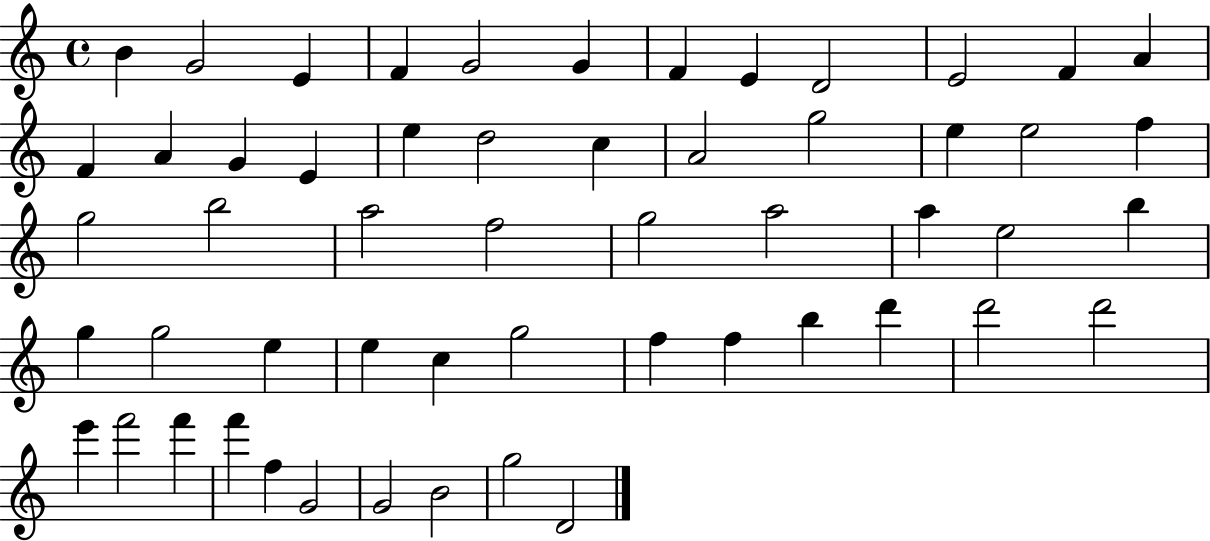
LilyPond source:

{
  \clef treble
  \time 4/4
  \defaultTimeSignature
  \key c \major
  b'4 g'2 e'4 | f'4 g'2 g'4 | f'4 e'4 d'2 | e'2 f'4 a'4 | \break f'4 a'4 g'4 e'4 | e''4 d''2 c''4 | a'2 g''2 | e''4 e''2 f''4 | \break g''2 b''2 | a''2 f''2 | g''2 a''2 | a''4 e''2 b''4 | \break g''4 g''2 e''4 | e''4 c''4 g''2 | f''4 f''4 b''4 d'''4 | d'''2 d'''2 | \break e'''4 f'''2 f'''4 | f'''4 f''4 g'2 | g'2 b'2 | g''2 d'2 | \break \bar "|."
}